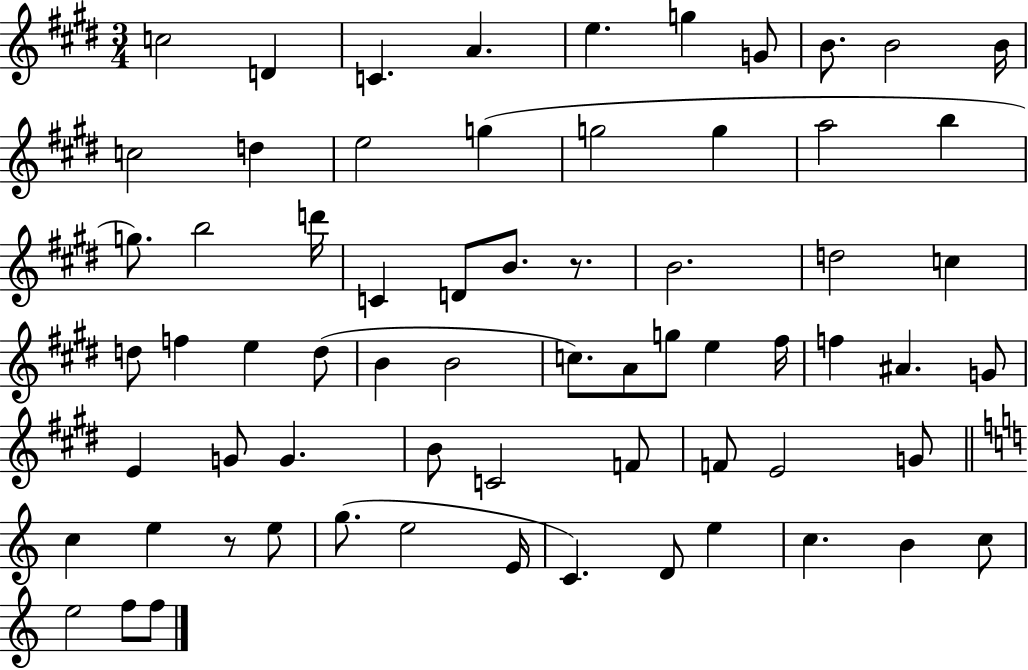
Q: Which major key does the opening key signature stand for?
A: E major